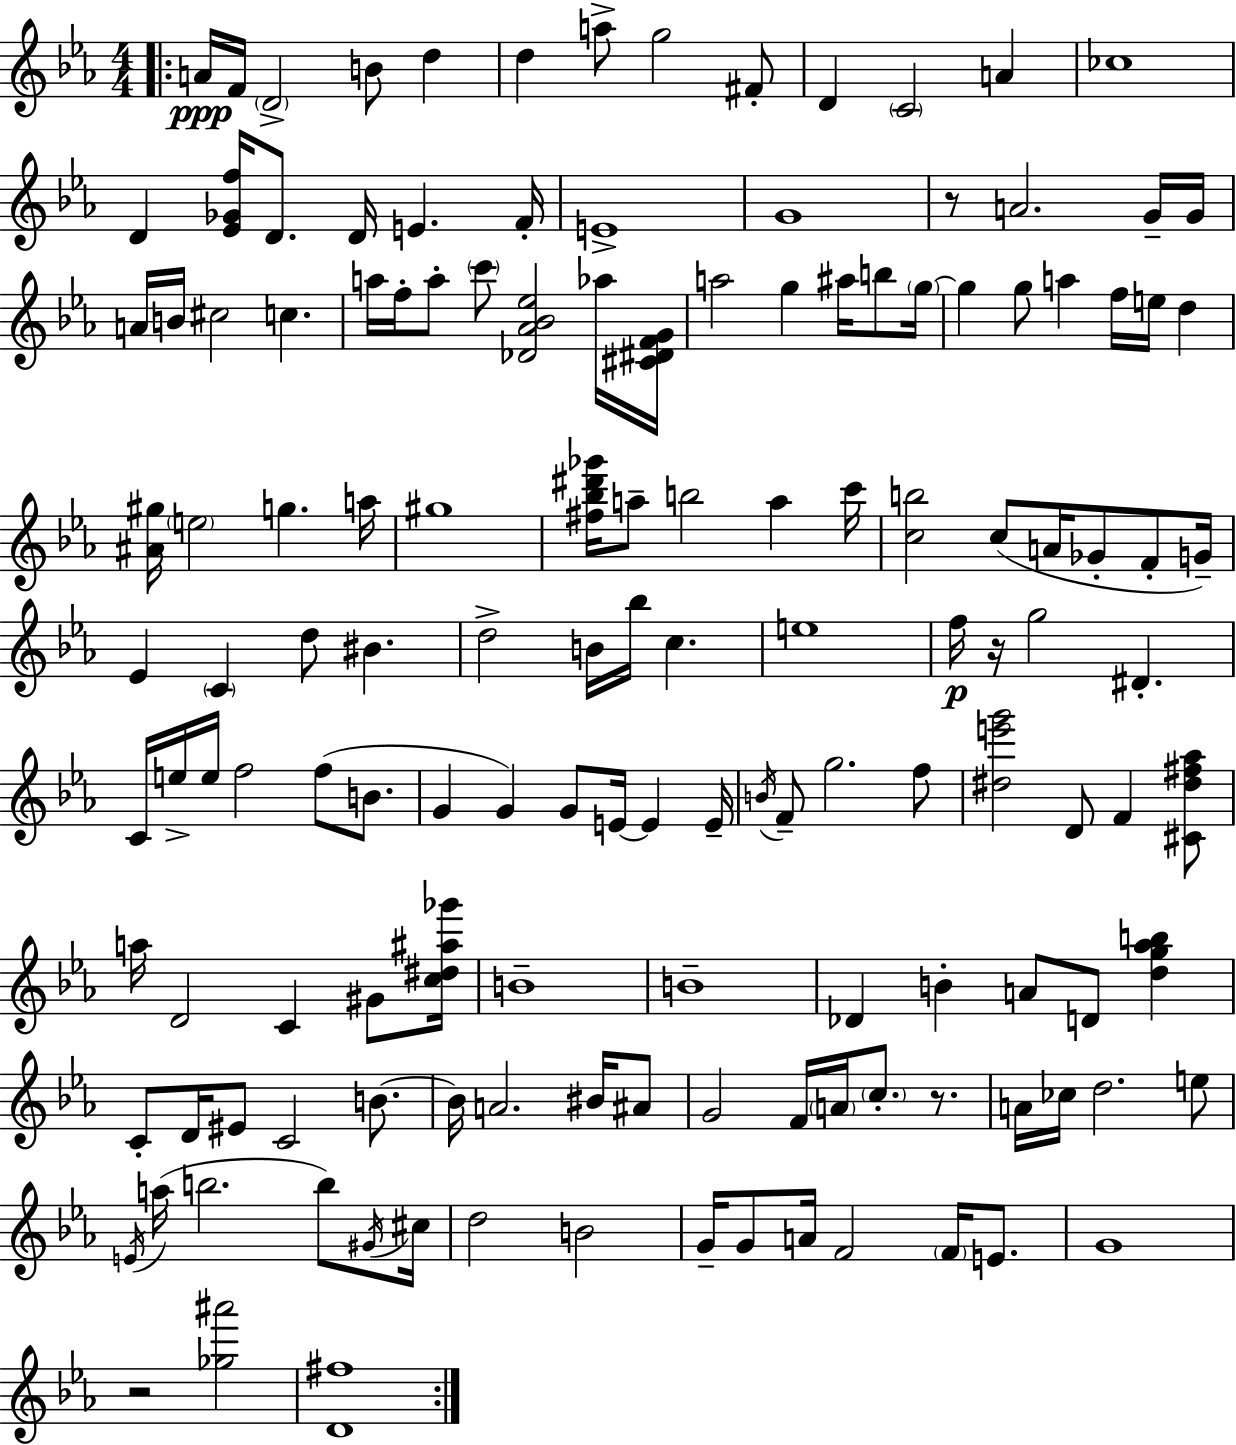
X:1
T:
M:4/4
L:1/8
K:Eb
|: !ppp!=A/2 F/2 !accent!D4 =B d2 | d2 !accent!=a g4 .^F | D2 C4 =A2 | _c8 |
D2 [E_Gf]/2 D3/2 D/2 =E3 .F/2 | !accent!=E8 | G8 | z =A6 !tenuto!G/2 G/2 |
=A/2 =B/2 ^c4 =c3 | =a/2 .f/2 .=a c' [_D_ABe]4 _a/2 [^C^DFG]/2 | =a4 g2 ^a/2 =b g/2- | g2 g =a2 f/2 =e/2 d2 |
[^A^g]/2 =e4 =g3 =a/2 | ^g8 | [^fb^d'_g']/2 !tenuto!=a =b4 =a2 c'/2 | [c=b]4 (c =A/2 ._G .F !tenuto!=G/2) |
E2 C2 d ^B3 | !accent!d4 =B/2 _b/2 c3 | =e8 | !p!f/2 z/2 g4 .^D3 |
C/2 !accent!=e/2 =e/2 f4 (f =B3/2 | G2 G2) G =E/2- =E2 !tenuto!=E/2 | {/=B/2} !tenuto!F g6 f | [^d=e'g']4 =D F2 [^C^d^fa] |
=a/2 D4 C2 ^G [c^d^a_g']/2 | !tenuto!=B8 | !tenuto!=B8 | _D2 .=B2 =A =D [=dg_a=b]2 |
.C D/2 ^E C4 =B3/2- | =B/2 =A6 ^B/2 ^A | G4 F/2 =A/2 .c3/2 z3/2 | =A/2 _c/2 d6 =e |
{/=E/2} (=a/2 =b6 =b) {/^G/2} ^c/2 | d4 =B4 | !tenuto!G/2 G =A/2 F4 F/2 =E3/2 | G8 |
z4 [_g^a']4 | [D^f]8 :|